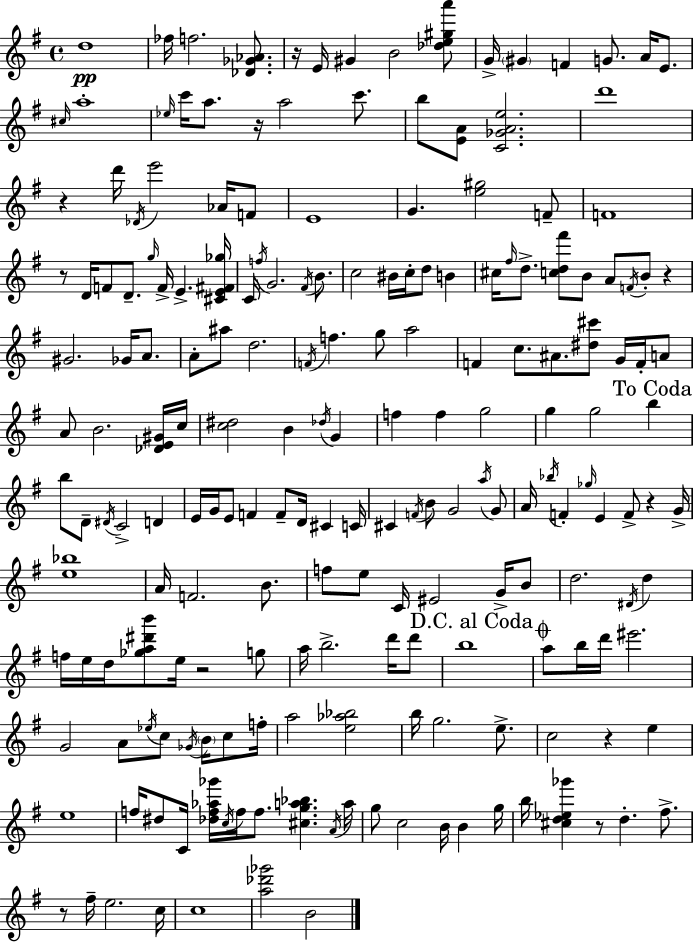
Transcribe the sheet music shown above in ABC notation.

X:1
T:
M:C
L:1/8
K:G
!pp!d8 | _f/2 =f6 [_D_G_A]3/2 | z/2 E/2 ^G2 B4 [_de^ga'] | !accent!G/2 ^G2 =F2 =G3/2 A/2 E3/2 |
{^c/2} .a8 | {_e/2} c'/2 a3/2 z/2 a4 c'3/2 | b [EA] [C_GAe]6 | d'8 |
z2 d'/2 {/_D/2} e'4 _A/2 =F | E8 | G3 [e^g]4 !tenuto!=F | =F8 |
z D/2 =F !tenuto!D3/2 {g/2} !accent!=F/2 !accent!E3 [^CE^F_g]/2 | C/2 {/=f/2} G6 {/^F/2} B3/2 | c4 ^B/2 .c/2 d =B2 | ^c/2 {f/2} !accent!d3/2 [=cdf'] B A {/=F/2} .B z2 |
^G6 _G/2 A3/2 | .A ^a d6 | {/=F/2} =f3 g a4 | =F2 c3/2 ^A3/2 [^d^c'] G/2 .=F/2 =A |
A B6 [_DE^G]/2 c/2 | [c^d]4 B2 {/_d/2} G2 | =f2 =f2 g4 | g2 g4 b2 "^To Coda"|
b !tenuto!D {/^D/2} !accent!C4 =D2 | E/2 G/2 E =F2 !tenuto!=F D/2 ^C2 =C/2 | ^C2 {/=F/2} B G4 {/a/2} G | A/2 {/_b/2} .=F2 {_g/2} E2 !accent!=F z2 !accent!=G/2 |
[e_b]8 | A/2 =F6 B3/2 | =f e C/2 ^E4 !accent!G/2 B | d6 {/^D/2} =d2 |
=f/2 e/2 d/2 [_ga^d'b'] e/2 z4 =g | a/2 !accent!b6 d'/2 d' | b8 "^D.C. al Coda"| !coda!a b/2 d'/2 ^e'6 |
G4 A {/_e/2} c {/_G/2} B/2 c .=f/2 | a4 [e_a_b]4 | b/2 g6 !accent!e3/2 | c4 z2 e2 |
e8 | =f/2 ^d C/2 [_d=f_a_g']/2 {/c/2} =f/2 =f3/2 [^c=g=a_b]3 {/=A/2} =a/2 | g c4 B/2 B2 g/2 | b/2 [^cd_e_g']2 z .d3 !accent!f3/2 |
z !tenuto!f/2 e6 c/2 | c8 | [a_d'_g']4 B4 |]